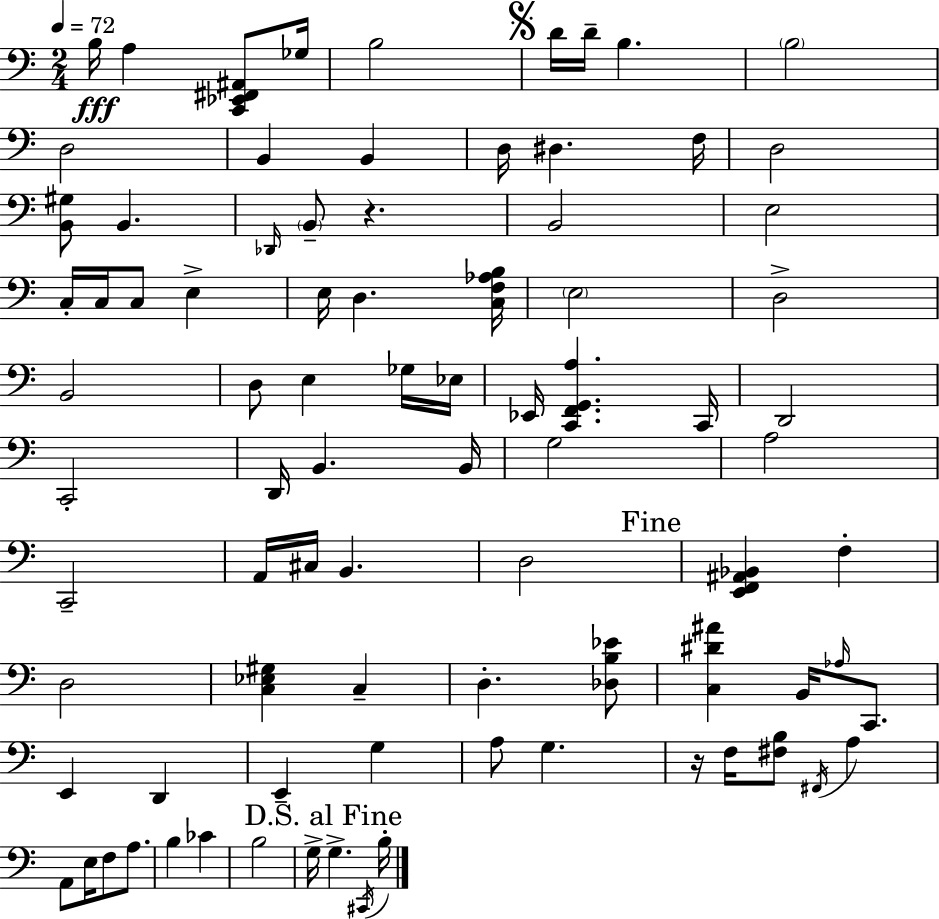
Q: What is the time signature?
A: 2/4